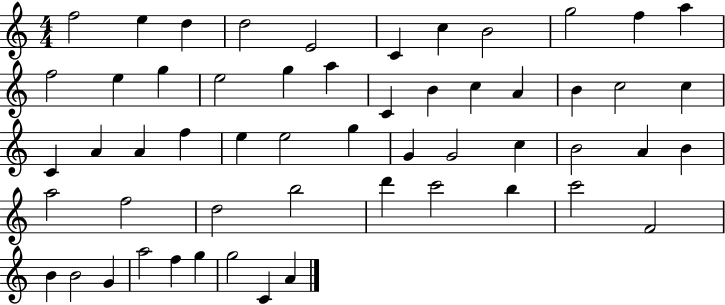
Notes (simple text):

F5/h E5/q D5/q D5/h E4/h C4/q C5/q B4/h G5/h F5/q A5/q F5/h E5/q G5/q E5/h G5/q A5/q C4/q B4/q C5/q A4/q B4/q C5/h C5/q C4/q A4/q A4/q F5/q E5/q E5/h G5/q G4/q G4/h C5/q B4/h A4/q B4/q A5/h F5/h D5/h B5/h D6/q C6/h B5/q C6/h F4/h B4/q B4/h G4/q A5/h F5/q G5/q G5/h C4/q A4/q